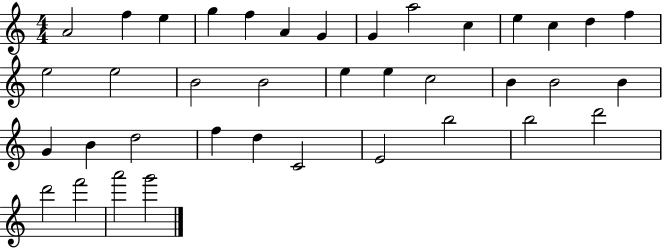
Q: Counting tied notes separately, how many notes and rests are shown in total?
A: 38